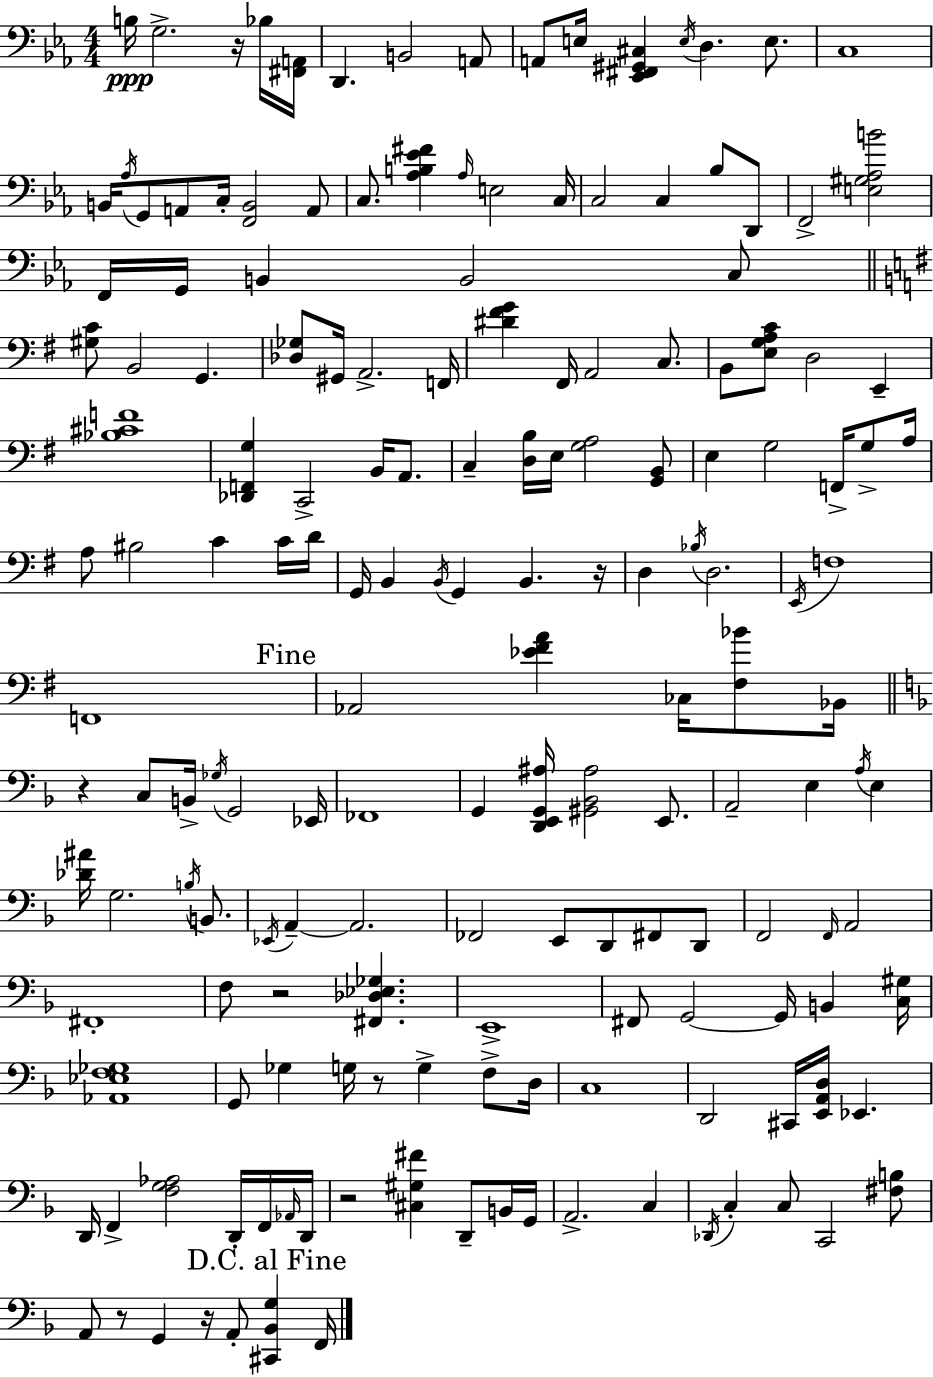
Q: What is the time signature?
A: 4/4